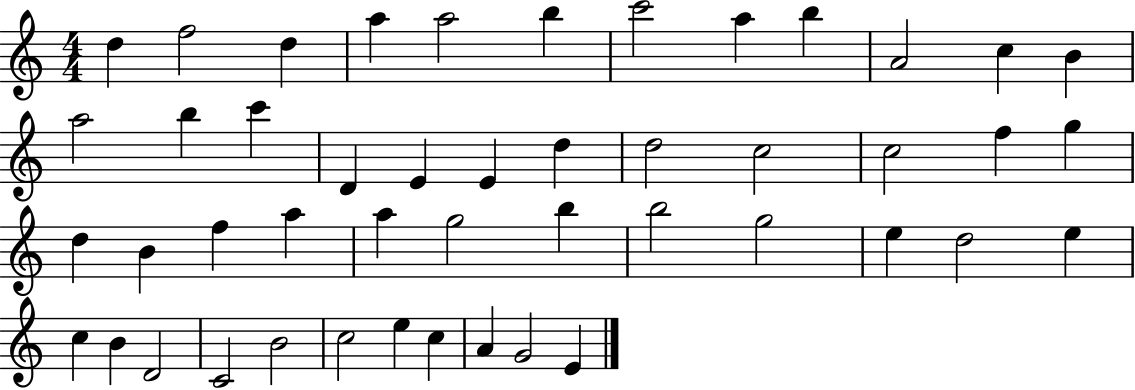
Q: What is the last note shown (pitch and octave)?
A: E4